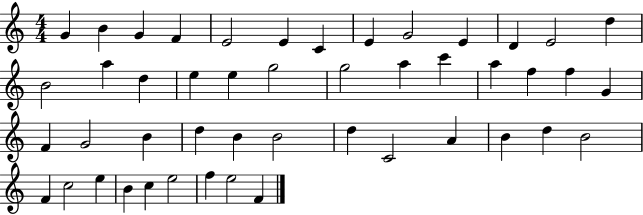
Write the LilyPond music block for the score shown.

{
  \clef treble
  \numericTimeSignature
  \time 4/4
  \key c \major
  g'4 b'4 g'4 f'4 | e'2 e'4 c'4 | e'4 g'2 e'4 | d'4 e'2 d''4 | \break b'2 a''4 d''4 | e''4 e''4 g''2 | g''2 a''4 c'''4 | a''4 f''4 f''4 g'4 | \break f'4 g'2 b'4 | d''4 b'4 b'2 | d''4 c'2 a'4 | b'4 d''4 b'2 | \break f'4 c''2 e''4 | b'4 c''4 e''2 | f''4 e''2 f'4 | \bar "|."
}